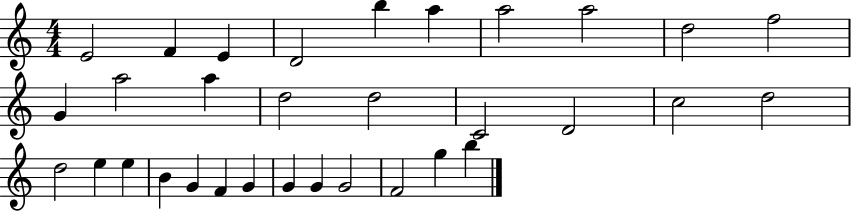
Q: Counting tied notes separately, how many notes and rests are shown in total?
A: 32